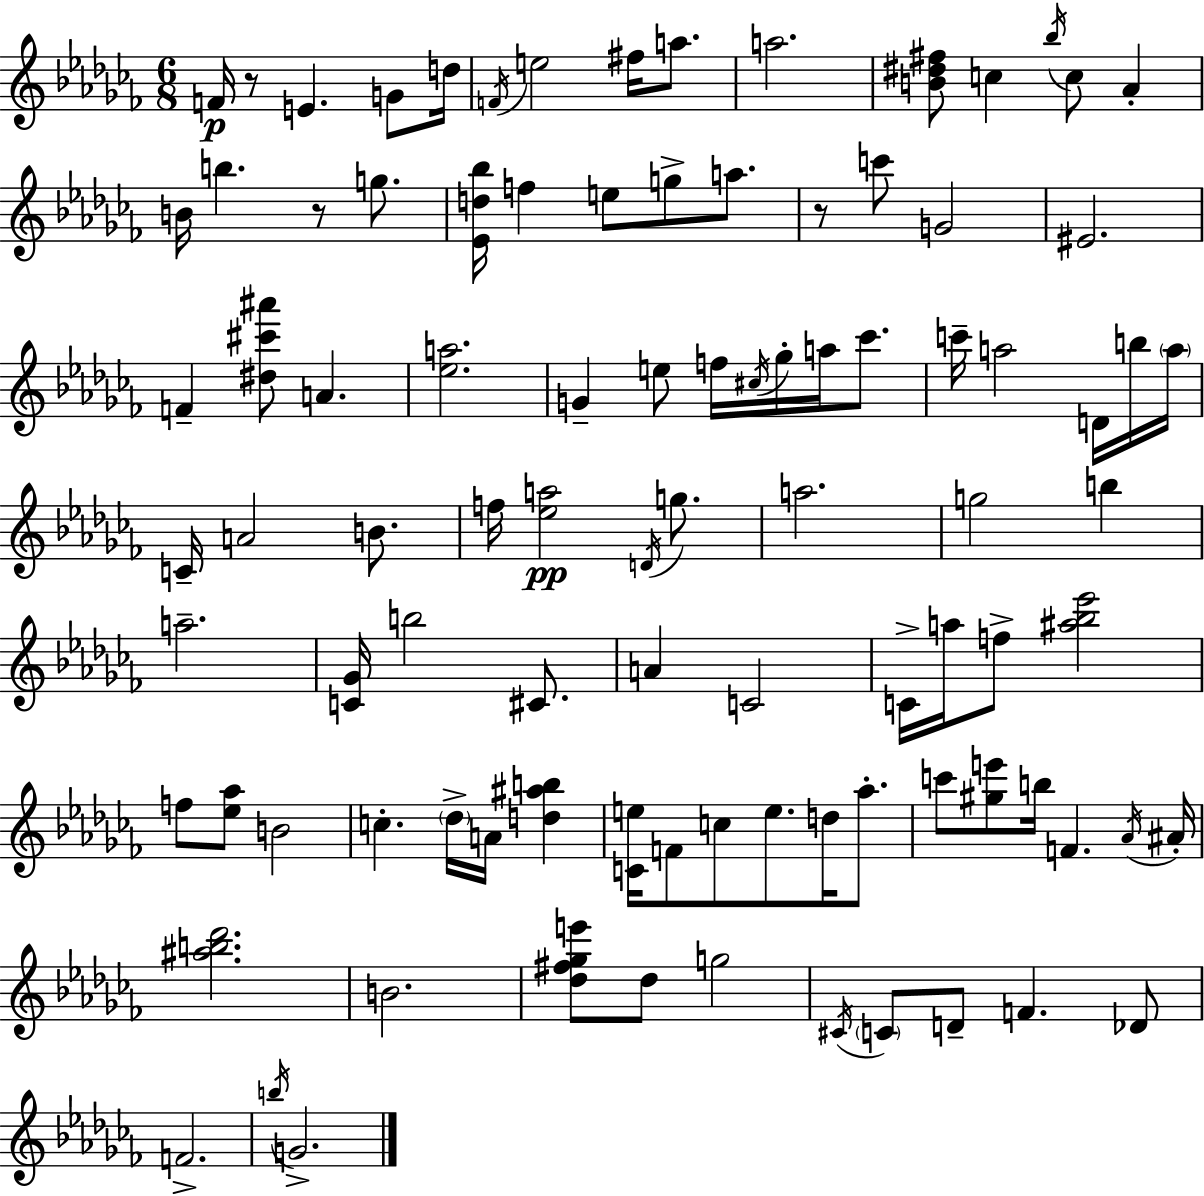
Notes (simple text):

F4/s R/e E4/q. G4/e D5/s {F4/s} E5/h F#5/s A5/e. A5/h. [B4,D#5,F#5]/e C5/q {Bb5/s} C5/e Ab4/q B4/s B5/q. R/e G5/e. [Eb4,D5,Bb5]/s F5/q E5/e G5/e A5/e. R/e C6/e G4/h E#4/h. F4/q [D#5,C#6,A#6]/e A4/q. [Eb5,A5]/h. G4/q E5/e F5/s {C#5/s} Gb5/s A5/s Cb6/e. C6/s A5/h D4/s B5/s A5/s C4/s A4/h B4/e. F5/s [Eb5,A5]/h {D4/s} G5/e. A5/h. G5/h B5/q A5/h. [C4,Gb4]/s B5/h C#4/e. A4/q C4/h C4/s A5/s F5/e [A#5,Bb5,Eb6]/h F5/e [Eb5,Ab5]/e B4/h C5/q. Db5/s A4/s [D5,A#5,B5]/q [C4,E5]/s F4/e C5/e E5/e. D5/s Ab5/e. C6/e [G#5,E6]/e B5/s F4/q. {Ab4/s} A#4/s [A#5,B5,Db6]/h. B4/h. [Db5,F#5,Gb5,E6]/e Db5/e G5/h {C#4/s} C4/e D4/e F4/q. Db4/e F4/h. {B5/s} G4/h.